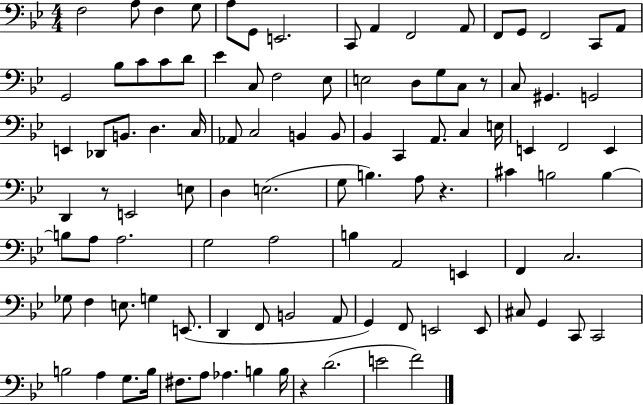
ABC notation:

X:1
T:
M:4/4
L:1/8
K:Bb clef=bass
F,4 A, F,2 G, | A, G,, =E,,6 | C,, A,,2 F,,4 A,, | F,, G,, F,,4 C,, A,, |
G,,4 B, C C D | E2 C, F,4 E, | =E,4 D, G, C, z | C, ^G,,3 =G,,4 |
=E,,2 _D,, =B,,3/2 =D,3 C,/2 | _A,, C,4 =B,,2 =B,, | B,,2 C,,2 A,,3/2 C,2 =E,/2 | =E,,2 F,,4 =E,,2 |
D,,2 z =E,,4 =E, | D,2 (=E,6 | G, =B,3) A, z3 | ^C2 =B,4 =B,2- |
=B, A, A,6 | G,4 A,4 | =B,2 A,,4 =E,,2 | F,,2 C,6 |
_G, F,2 =E,3/2 =G,2 (=E,,3/2 | D,,2 F,, =B,,4 A,, | G,,2) F,, =E,,4 =E,, | ^C, G,,2 =C,, =C,,4 |
=B,4 A,2 G,3/2 =B,/2 | ^F,3/2 A, _A,3 =B,2 =B,/2 | z2 (D6 | =E4 F4) |]